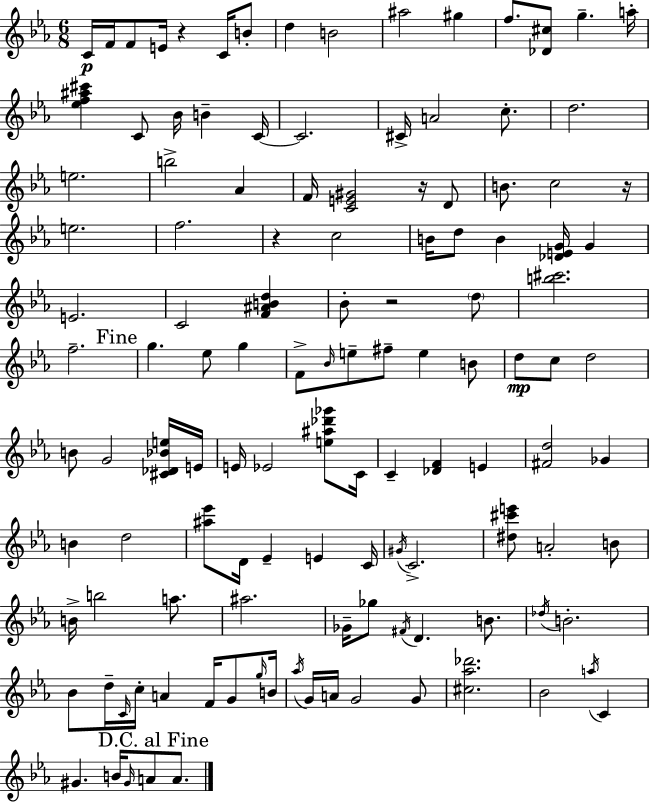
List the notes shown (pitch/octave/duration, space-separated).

C4/s F4/s F4/e E4/s R/q C4/s B4/e D5/q B4/h A#5/h G#5/q F5/e. [Db4,C#5]/e G5/q. A5/s [Eb5,F5,A#5,C#6]/q C4/e Bb4/s B4/q C4/s C4/h. C#4/s A4/h C5/e. D5/h. E5/h. B5/h Ab4/q F4/s [C4,E4,G#4]/h R/s D4/e B4/e. C5/h R/s E5/h. F5/h. R/q C5/h B4/s D5/e B4/q [Db4,E4,G4]/s G4/q E4/h. C4/h [F4,A#4,B4,D5]/q Bb4/e R/h D5/e [B5,C#6]/h. F5/h. G5/q. Eb5/e G5/q F4/e {Bb4/s} E5/e F#5/e E5/q B4/e D5/e C5/e D5/h B4/e G4/h [C#4,Db4,Bb4,E5]/s E4/s E4/s Eb4/h [E5,A#5,Db6,Gb6]/e C4/s C4/q [Db4,F4]/q E4/q [F#4,D5]/h Gb4/q B4/q D5/h [A#5,Eb6]/e D4/s Eb4/q E4/q C4/s {G#4/s} C4/h. [D#5,C#6,E6]/e A4/h B4/e B4/s B5/h A5/e. A#5/h. Gb4/s Gb5/e {F#4/s} D4/q. B4/e. {Db5/s} B4/h. Bb4/e D5/s {C4/s} C5/s A4/q F4/s G4/e {G5/s} B4/s {Ab5/s} G4/s A4/s G4/h G4/e [C#5,Ab5,Db6]/h. Bb4/h {A5/s} C4/q G#4/q. B4/s {G#4/s} A4/e A4/e.